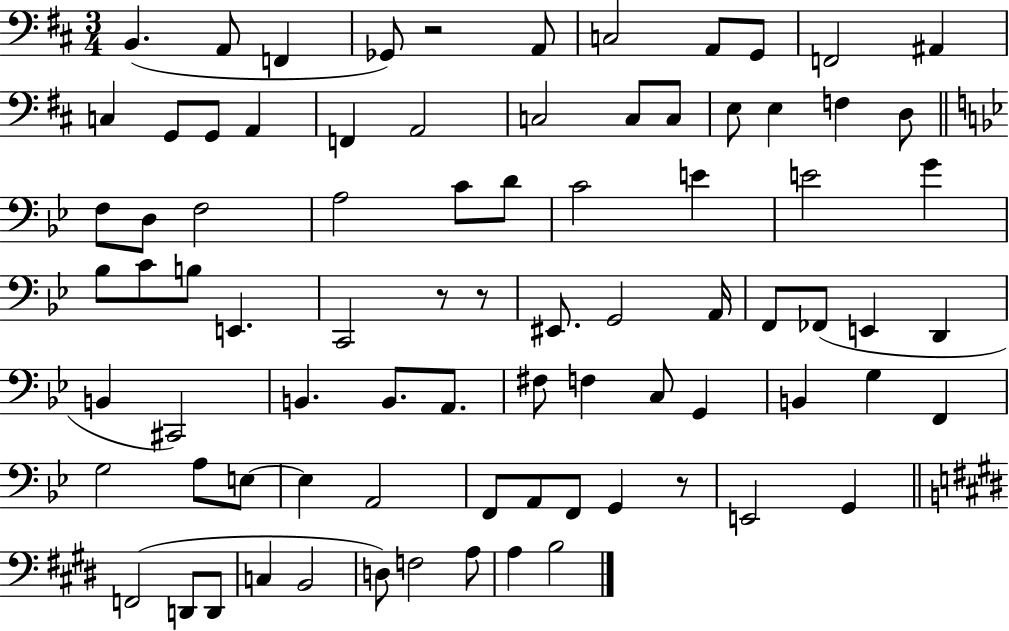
{
  \clef bass
  \numericTimeSignature
  \time 3/4
  \key d \major
  b,4.( a,8 f,4 | ges,8) r2 a,8 | c2 a,8 g,8 | f,2 ais,4 | \break c4 g,8 g,8 a,4 | f,4 a,2 | c2 c8 c8 | e8 e4 f4 d8 | \break \bar "||" \break \key g \minor f8 d8 f2 | a2 c'8 d'8 | c'2 e'4 | e'2 g'4 | \break bes8 c'8 b8 e,4. | c,2 r8 r8 | eis,8. g,2 a,16 | f,8 fes,8( e,4 d,4 | \break b,4 cis,2) | b,4. b,8. a,8. | fis8 f4 c8 g,4 | b,4 g4 f,4 | \break g2 a8 e8~ | e4 a,2 | f,8 a,8 f,8 g,4 r8 | e,2 g,4 | \break \bar "||" \break \key e \major f,2( d,8 d,8 | c4 b,2 | d8) f2 a8 | a4 b2 | \break \bar "|."
}